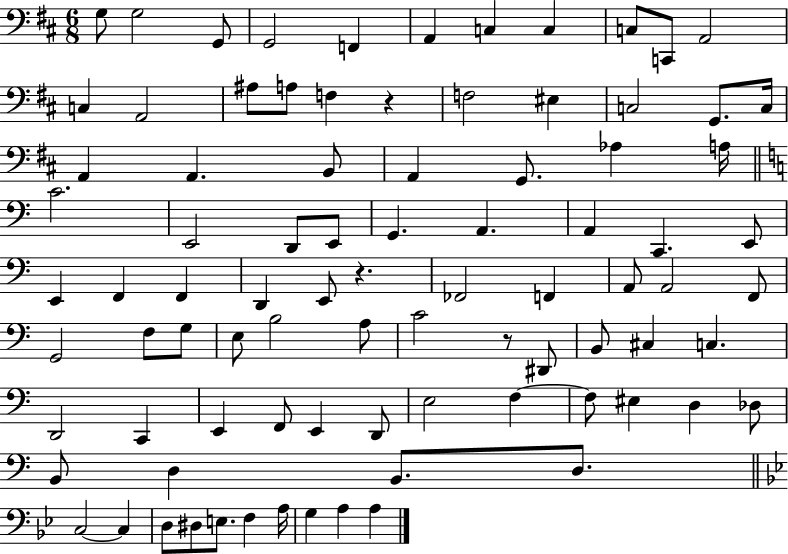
{
  \clef bass
  \numericTimeSignature
  \time 6/8
  \key d \major
  g8 g2 g,8 | g,2 f,4 | a,4 c4 c4 | c8 c,8 a,2 | \break c4 a,2 | ais8 a8 f4 r4 | f2 eis4 | c2 g,8. c16 | \break a,4 a,4. b,8 | a,4 g,8. aes4 a16 | \bar "||" \break \key a \minor c'2. | e,2 d,8 e,8 | g,4. a,4. | a,4 c,4. e,8 | \break e,4 f,4 f,4 | d,4 e,8 r4. | fes,2 f,4 | a,8 a,2 f,8 | \break g,2 f8 g8 | e8 b2 a8 | c'2 r8 dis,8 | b,8 cis4 c4. | \break d,2 c,4 | e,4 f,8 e,4 d,8 | e2 f4~ | f8 eis4 d4 des8 | \break b,8 d4 b,8. d8. | \bar "||" \break \key g \minor c2~ c4 | d8 dis8 e8. f4 a16 | g4 a4 a4 | \bar "|."
}